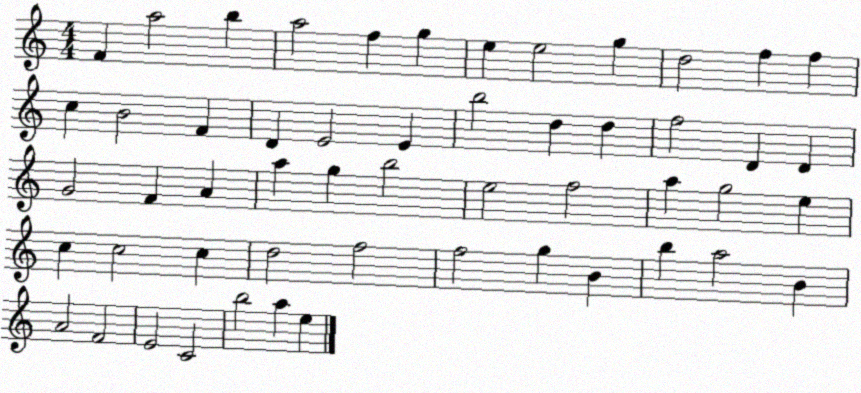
X:1
T:
M:4/4
L:1/8
K:C
F2 a4 b2 | a4 f2 g2 | e2 e4 g2 | d4 f2 f2 |
c2 B4 F2 | D2 E4 E2 | b4 d2 d2 | f4 D2 D2 |
G4 F2 A2 | a2 g2 b4 | e4 f4 | a2 g4 e2 |
c2 c4 c2 | d4 f4 | f4 g2 B2 | b2 a4 B2 |
A4 F4 | E4 C4 | b4 a2 e2 |]